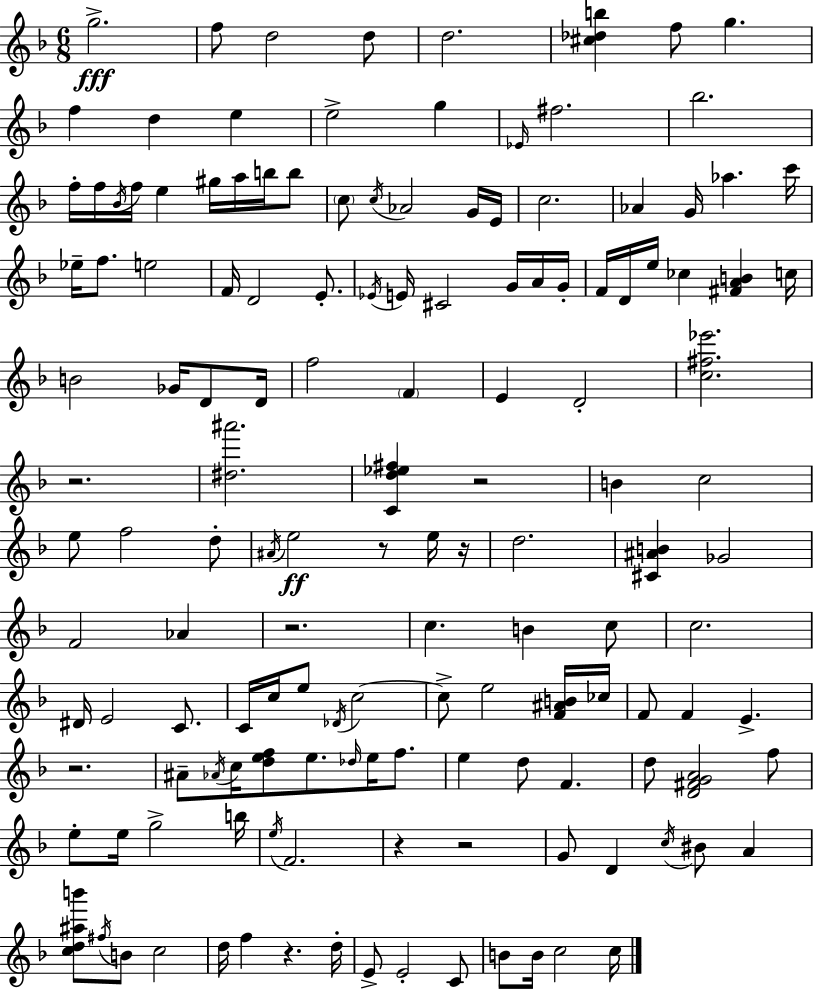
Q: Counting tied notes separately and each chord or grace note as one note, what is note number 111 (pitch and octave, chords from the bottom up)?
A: E5